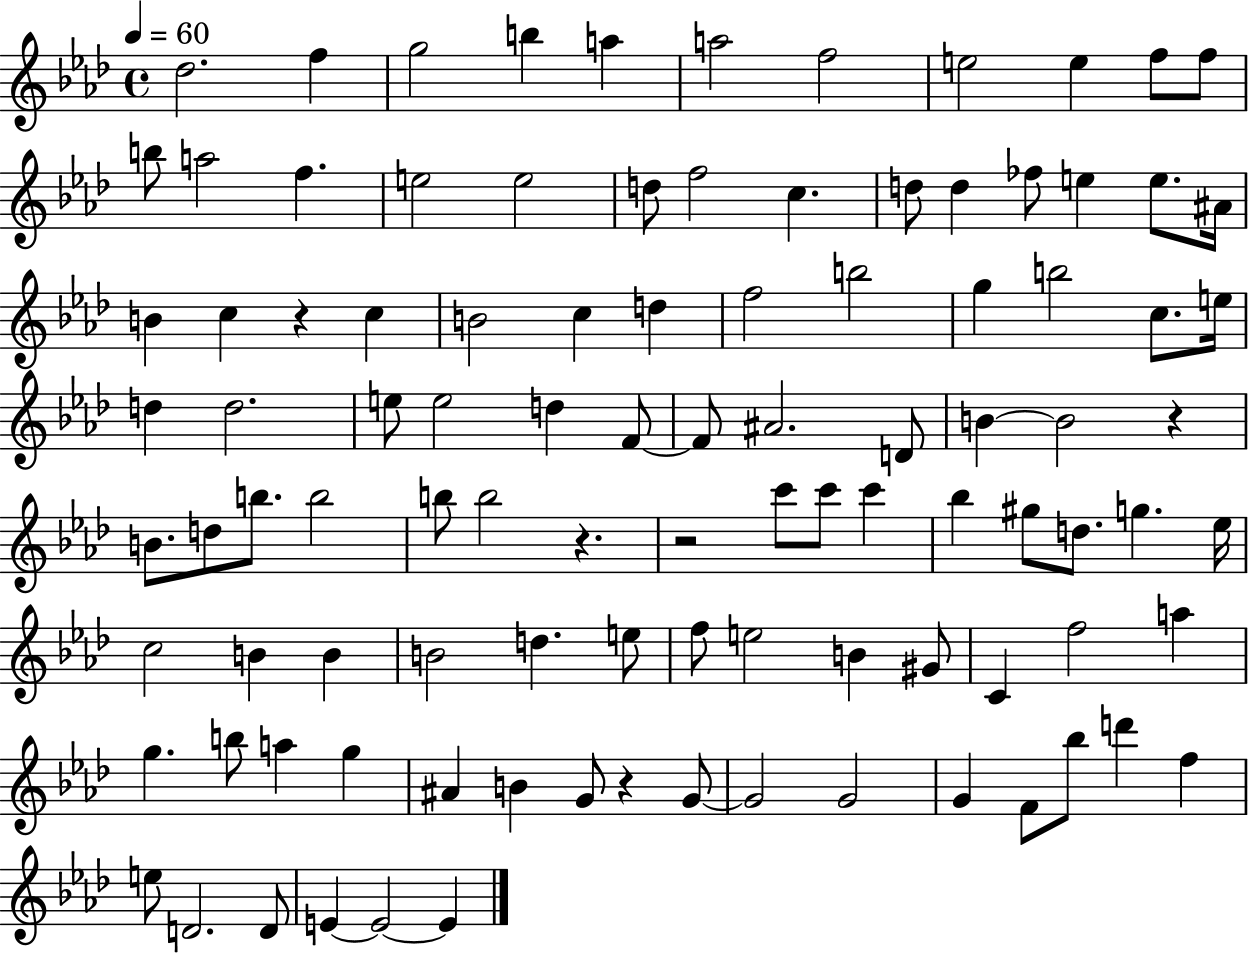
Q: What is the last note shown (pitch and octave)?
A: E4